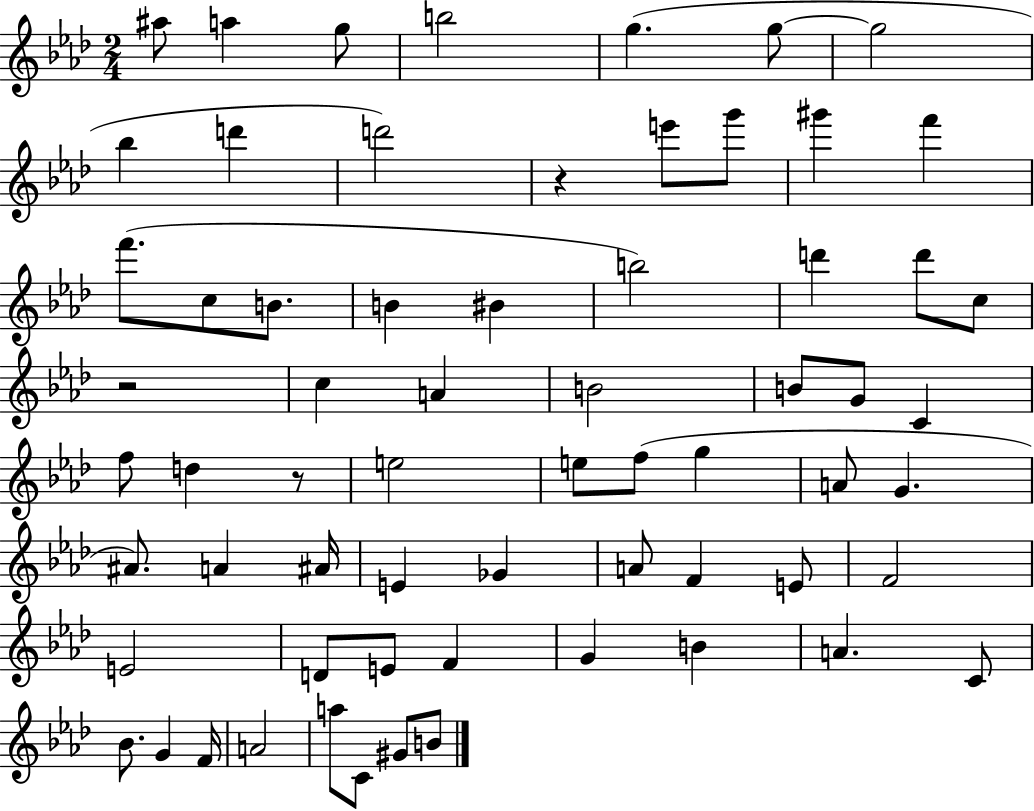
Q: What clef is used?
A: treble